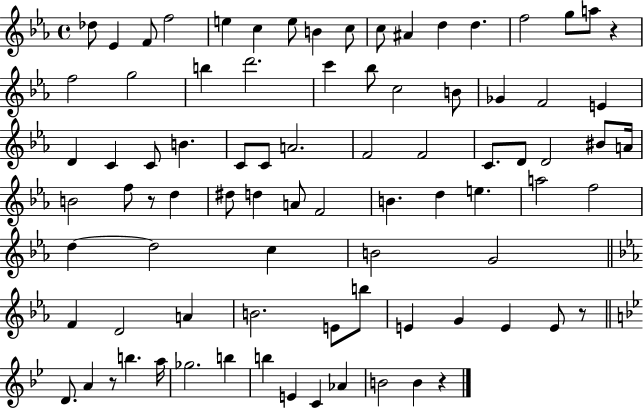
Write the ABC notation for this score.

X:1
T:
M:C
L:1/8
K:Eb
_d E2 F f4 | =e2 c2 =e =B2 c | c ^A2 d2 d3 | f4 g =a z2 |
f4 g4 | =b2 d'6 | c'2 b c4 =B | _G2 F4 =E2 |
D2 C2 C =B3 | C C =A6 | F4 F4 | C3/2 D D4 ^B =A/2 |
=B4 f z d2 | ^d =d2 =A F4 | =B3 d2 =e3 | =a4 f4 |
d2- d4 c2 | =B4 G4 ||
K:Cm
F2 D4 =A2 | =B6 =E =b | =E2 G2 =E2 =E z ||
K:Gm
D3/2 A2 z =b3 a/2 | _g6 =b2 | =b2 =E2 C2 _A2 | =B4 =B2 z2 |]